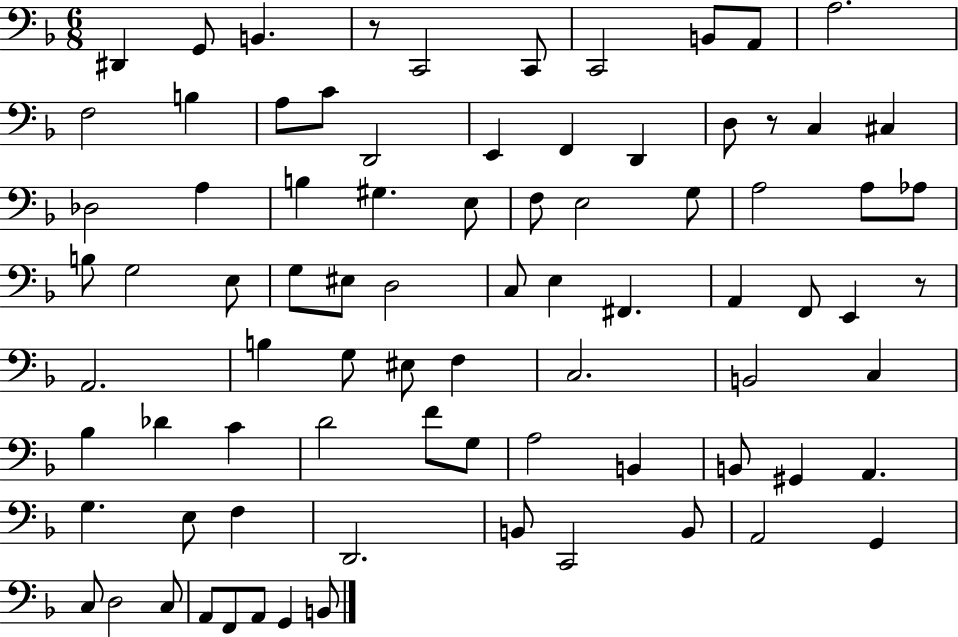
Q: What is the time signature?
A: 6/8